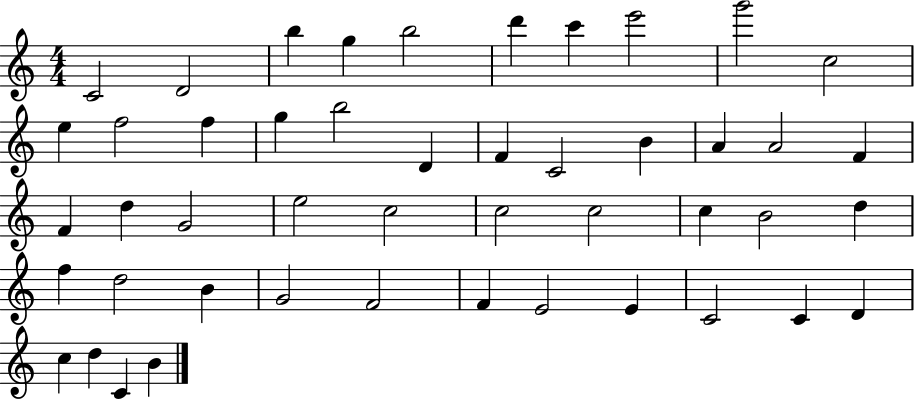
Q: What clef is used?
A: treble